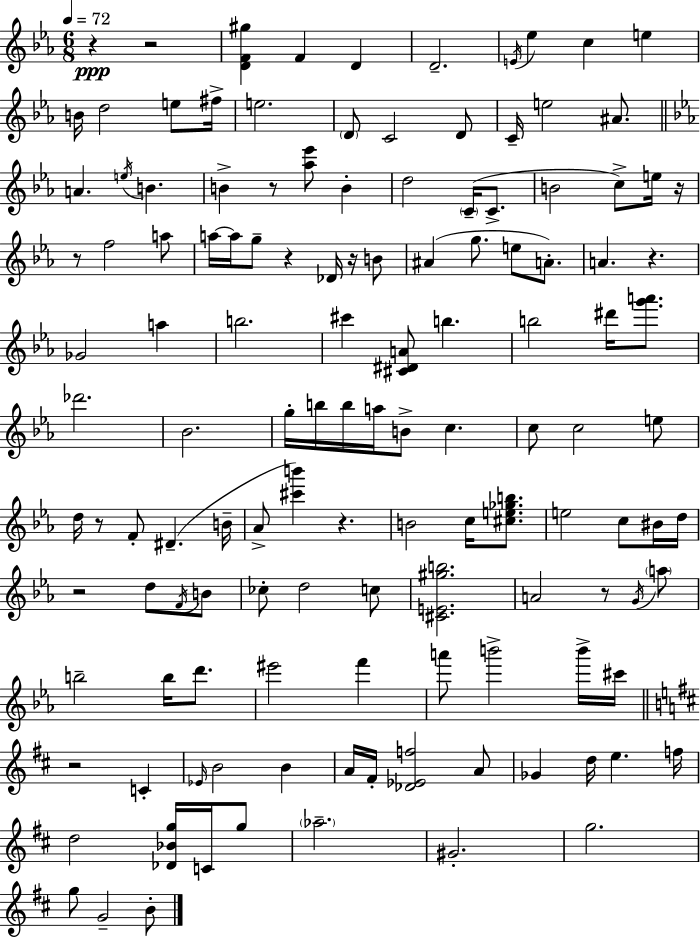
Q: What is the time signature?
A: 6/8